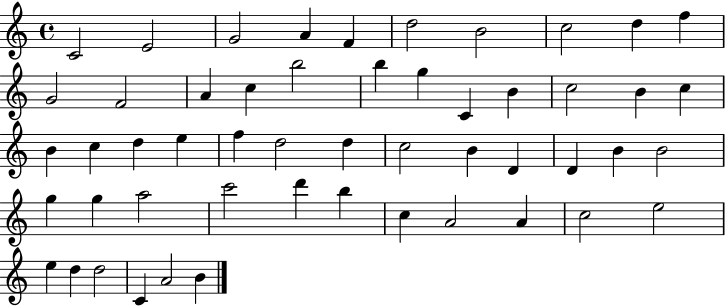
{
  \clef treble
  \time 4/4
  \defaultTimeSignature
  \key c \major
  c'2 e'2 | g'2 a'4 f'4 | d''2 b'2 | c''2 d''4 f''4 | \break g'2 f'2 | a'4 c''4 b''2 | b''4 g''4 c'4 b'4 | c''2 b'4 c''4 | \break b'4 c''4 d''4 e''4 | f''4 d''2 d''4 | c''2 b'4 d'4 | d'4 b'4 b'2 | \break g''4 g''4 a''2 | c'''2 d'''4 b''4 | c''4 a'2 a'4 | c''2 e''2 | \break e''4 d''4 d''2 | c'4 a'2 b'4 | \bar "|."
}